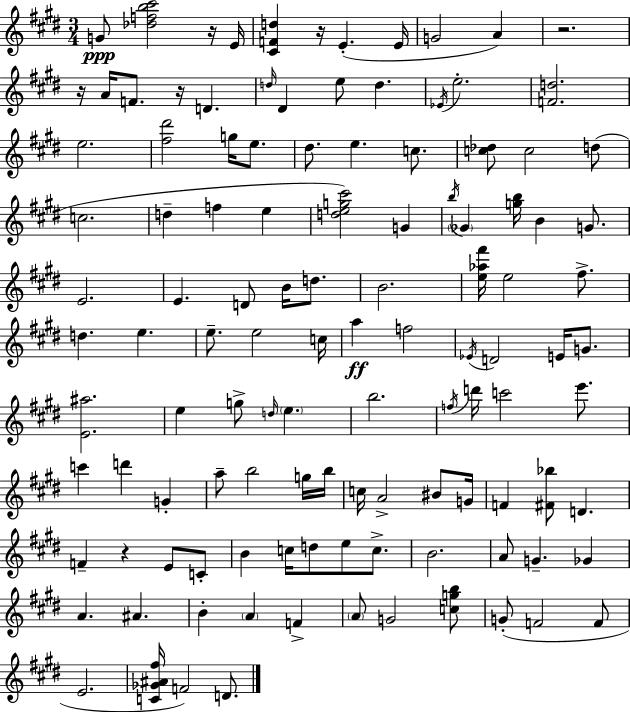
G4/e [Db5,F5,B5,C#6]/h R/s E4/s [C#4,F4,D5]/q R/s E4/q. E4/s G4/h A4/q R/h. R/s A4/s F4/e. R/s D4/q. {D5/s} D#4/q E5/e D5/q. {Eb4/s} E5/h. [F4,D5]/h. E5/h. [F#5,D#6]/h G5/s E5/e. D#5/e. E5/q. C5/e. [C5,Db5]/e C5/h D5/e C5/h. D5/q F5/q E5/q [D5,E5,G5,C#6]/h G4/q {B5/s} Gb4/q [G5,B5]/s B4/q G4/e. E4/h. E4/q. D4/e B4/s D5/e. B4/h. [E5,Ab5,F#6]/s E5/h F#5/e. D5/q. E5/q. E5/e. E5/h C5/s A5/q F5/h {Eb4/s} D4/h E4/s G4/e. [E4,A#5]/h. E5/q G5/e {D5/s} E5/q. B5/h. {F5/s} D6/s C6/h E6/e. C6/q D6/q G4/q A5/e B5/h G5/s B5/s C5/s A4/h B#4/e G4/s F4/q [F#4,Bb5]/e D4/q. F4/q R/q E4/e C4/e B4/q C5/s D5/e E5/e C5/e. B4/h. A4/e G4/q. Gb4/q A4/q. A#4/q. B4/q A4/q F4/q A4/e G4/h [C5,G5,B5]/e G4/e F4/h F4/e E4/h. [C4,Gb4,A#4,F#5]/s F4/h D4/e.